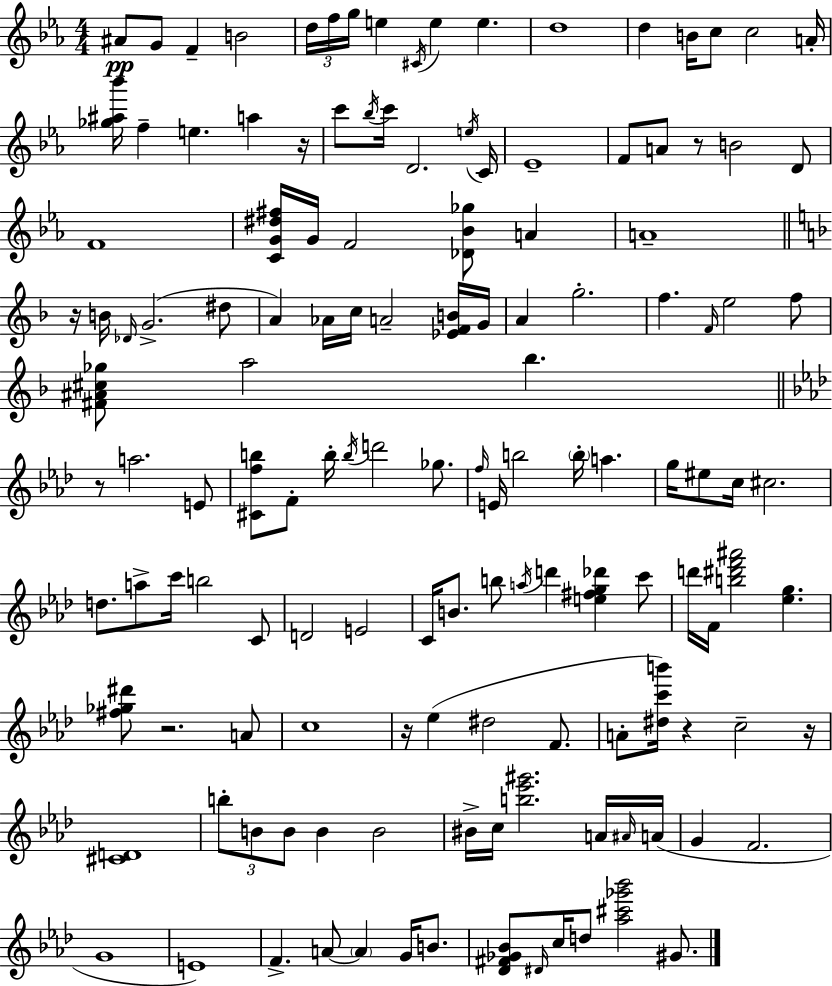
A#4/e G4/e F4/q B4/h 3(D5/s F5/s G5/s) E5/q {C#4/s} E5/q E5/q. D5/w D5/q B4/s C5/e C5/h A4/s [Gb5,A#5,Bb6]/s F5/q E5/q. A5/q R/s C6/e {Bb5/s} C6/s D4/h. {E5/s} C4/s Eb4/w F4/e A4/e R/e B4/h D4/e F4/w [C4,G4,D#5,F#5]/s G4/s F4/h [Db4,Bb4,Gb5]/e A4/q A4/w R/s B4/s {Db4/s} G4/h. D#5/e A4/q Ab4/s C5/s A4/h [Eb4,F4,B4]/s G4/s A4/q G5/h. F5/q. {F4/s} E5/h F5/e [F#4,A#4,C#5,Gb5]/e A5/h Bb5/q. R/e A5/h. E4/e [C#4,F5,B5]/e F4/e B5/s {B5/s} D6/h Gb5/e. {F5/s} E4/s B5/h B5/s A5/q. G5/s E#5/e C5/s C#5/h. D5/e. A5/e C6/s B5/h C4/e D4/h E4/h C4/s B4/e. B5/e {A5/s} D6/q [E5,F#5,G5,Db6]/q C6/e D6/s F4/s [B5,D#6,F6,A#6]/h [Eb5,G5]/q. [F#5,Gb5,D#6]/e R/h. A4/e C5/w R/s Eb5/q D#5/h F4/e. A4/e [D#5,C6,B6]/s R/q C5/h R/s [C#4,D4]/w 3(B5/e B4/e B4/e) B4/q B4/h B#4/s C5/s [B5,Eb6,G#6]/h. A4/s {A#4/s} A4/s G4/q F4/h. G4/w E4/w F4/q. A4/e A4/q G4/s B4/e. [Db4,F#4,Gb4,Bb4]/e {D#4/s} C5/s D5/e [Ab5,C#6,Gb6,Bb6]/h G#4/e.